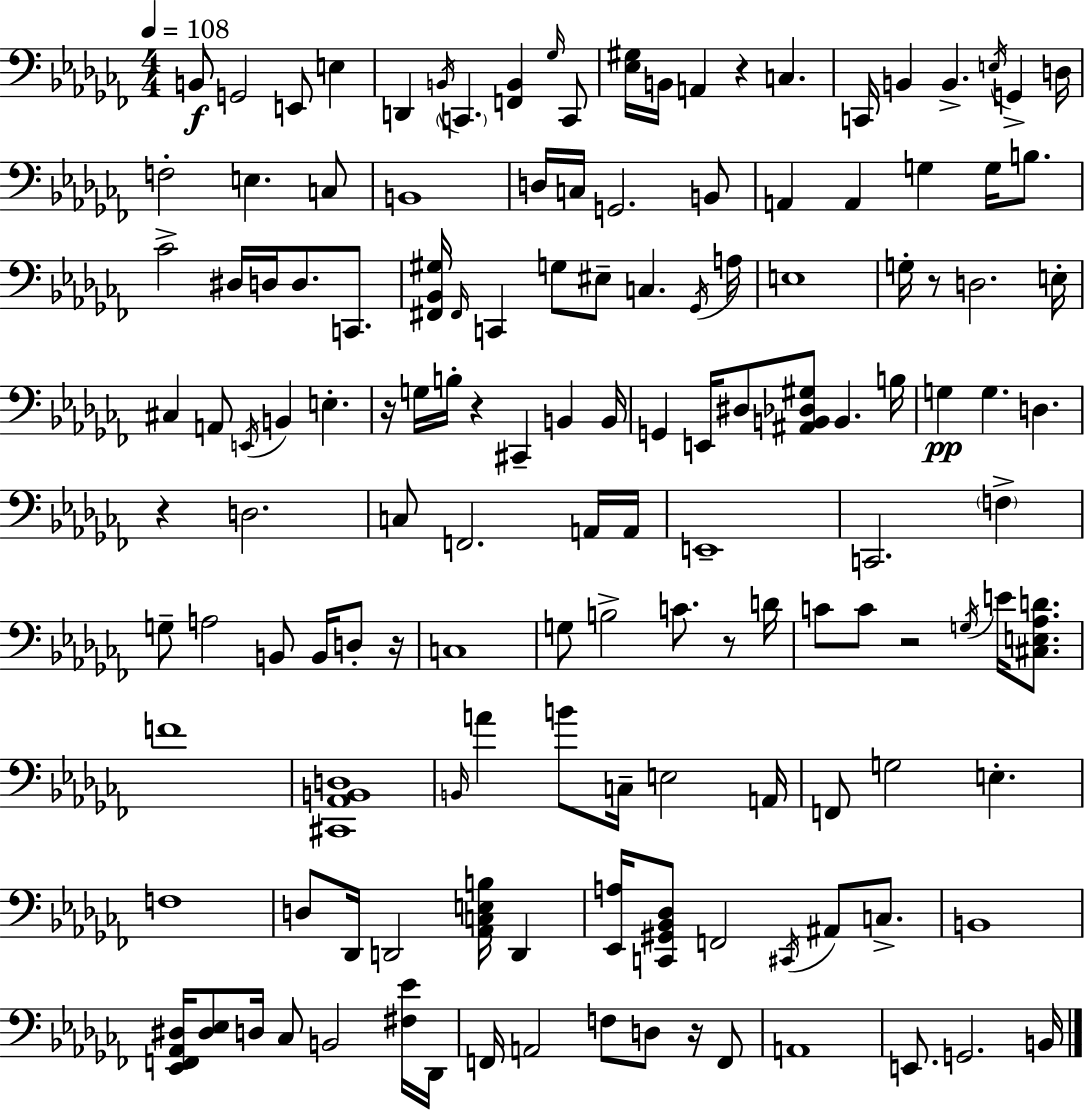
{
  \clef bass
  \numericTimeSignature
  \time 4/4
  \key aes \minor
  \tempo 4 = 108
  b,8\f g,2 e,8 e4 | d,4 \acciaccatura { b,16 } \parenthesize c,4. <f, b,>4 \grace { ges16 } c,8 | <ees gis>16 b,16 a,4 r4 c4. | c,16 b,4 b,4.-> \acciaccatura { e16 } g,4-> d16 | \break f2-. e4. c8 | b,1 | d16 c16 g,2. b,8 | a,4 a,4 g4 g16 b8. | \break ces'2-> dis16 d16 d8. c,8. | <fis, bes, gis>16 \grace { fis,16 } c,4 g8 eis8-- c4. \acciaccatura { ges,16 } a16 | e1 | g16-. r8 d2. e16-. | \break cis4 a,8 \acciaccatura { e,16 } b,4 e4.-. | r16 g16 b16-. r4 cis,4-- b,4 b,16 | g,4 e,16 dis8 <ais, b, des gis>8 b,4. b16 | g4\pp g4. d4. | \break r4 d2. | c8 f,2. a,16 a,16 | e,1-- | c,2. \parenthesize f4-> | \break g8-- a2 b,8 b,16 d8-. r16 | c1 | g8 b2-> c'8. r8 d'16 | c'8 c'8 r2 \acciaccatura { g16 } e'16 <cis e aes d'>8. | \break f'1 | <cis, aes, b, d>1 | \grace { b,16 } a'4 b'8 c16-- e2 a,16 | f,8 g2 e4.-. | \break f1 | d8 des,16 d,2 <aes, c e b>16 d,4 | <ees, a>16 <c, gis, bes, des>8 f,2 \acciaccatura { cis,16 } ais,8 c8.-> | b,1 | \break <ees, f, aes, dis>16 <dis ees>8 d16 ces8 b,2 <fis ees'>16 des,16 | f,16 a,2 f8 d8 r16 f,8 | a,1 | e,8. g,2. b,16 | \break \bar "|."
}